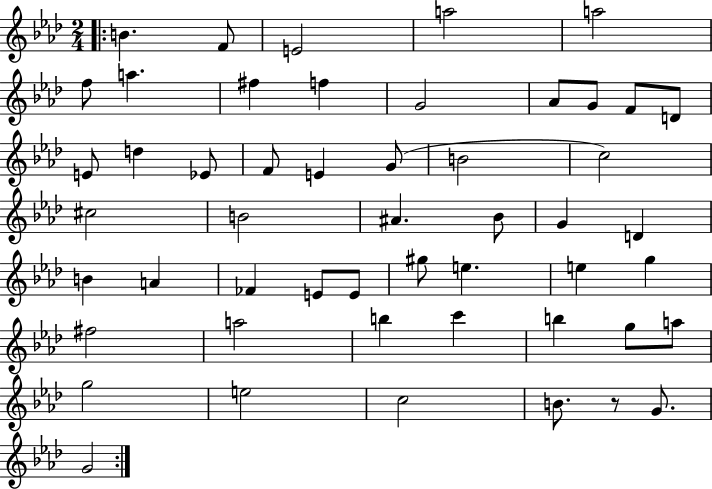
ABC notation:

X:1
T:
M:2/4
L:1/8
K:Ab
|: =B3 F | =E4 | =a4 | =a4 |
f =a3 | ^f2 =f2 | G4 | A G F =D |
=E =d2 _E | F =E2 (G | =B4 | c4) |
^c4 | =B4 | ^A3 B | G2 =D2 |
=B2 =A2 | _F2 =E =E | ^g =e3 | =e2 g2 |
^f4 | =a4 | =b2 c'2 | =b2 g =a |
g4 | =e4 | c4 | =B3/2 z G3/2 |
G4 :|